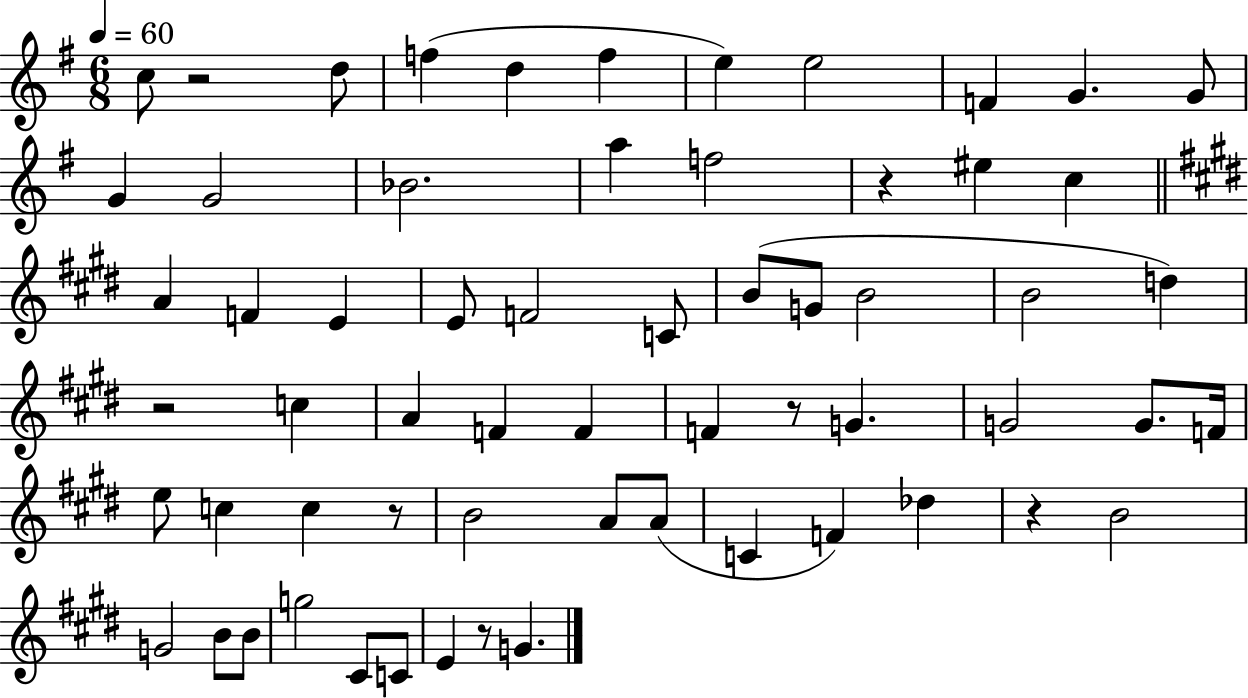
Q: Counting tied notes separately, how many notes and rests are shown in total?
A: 62